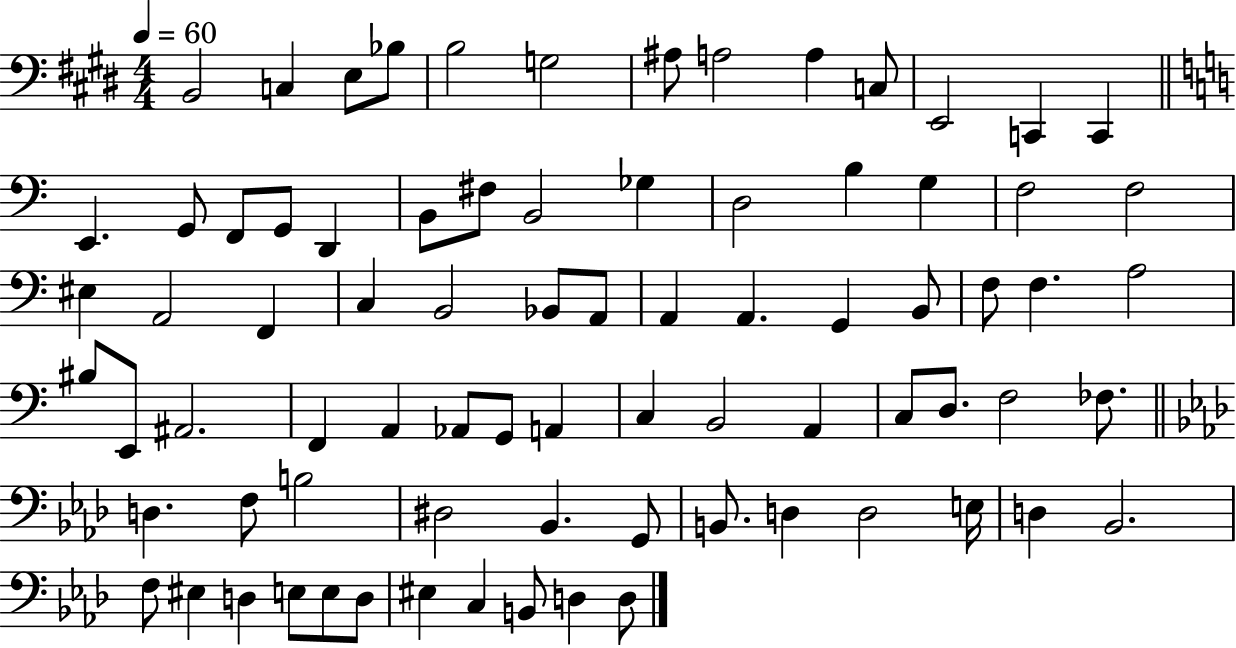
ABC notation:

X:1
T:
M:4/4
L:1/8
Q:1/4=60
K:E clef=bass
B,,4 =C,2 E, _B, | B,4 =G,4 | ^A, =A,4 =A,2 =C, | E,,4 =C,,2 =C,,2 ||
K:C clef=bass
E,,3 G,, F,, G,, D,,2 | B,, ^F, B,,4 _G,2 | D,4 B,2 G,2 | F,4 F,4 |
^E,2 A,,4 F,,2 | C,2 B,,4 _B,, A,, | A,,2 A,,3 G,,2 B,, | F, F,3 A,4 |
^B, E,, ^A,,6 | F,,2 A,,2 _A,, G,, =A,,2 | C,2 B,,4 A,,2 | C, D,3/2 F,4 _F,3/2 ||
K:Ab clef=bass
=D,3 F, =B,4 | ^D,4 B,,3 G,, | =B,,3/2 =D,2 =D,4 =E,/2 | =D,2 B,,6 |
F, ^E,2 =D,2 =E, =E, =D, | ^E,2 C,2 =B,, =D,2 =D, |]